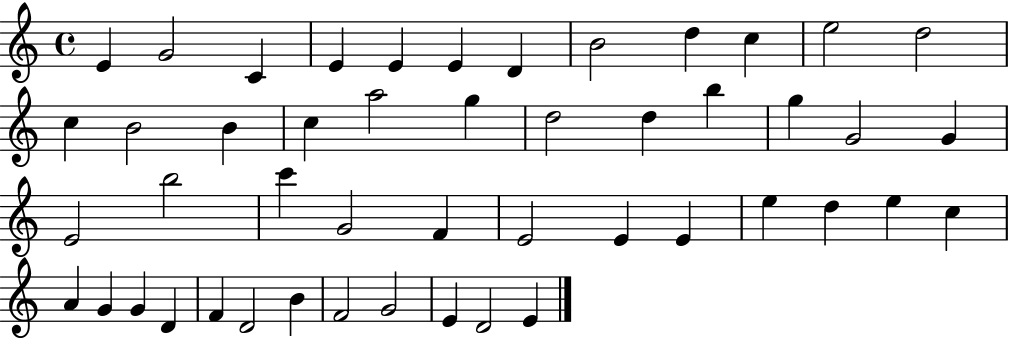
{
  \clef treble
  \time 4/4
  \defaultTimeSignature
  \key c \major
  e'4 g'2 c'4 | e'4 e'4 e'4 d'4 | b'2 d''4 c''4 | e''2 d''2 | \break c''4 b'2 b'4 | c''4 a''2 g''4 | d''2 d''4 b''4 | g''4 g'2 g'4 | \break e'2 b''2 | c'''4 g'2 f'4 | e'2 e'4 e'4 | e''4 d''4 e''4 c''4 | \break a'4 g'4 g'4 d'4 | f'4 d'2 b'4 | f'2 g'2 | e'4 d'2 e'4 | \break \bar "|."
}